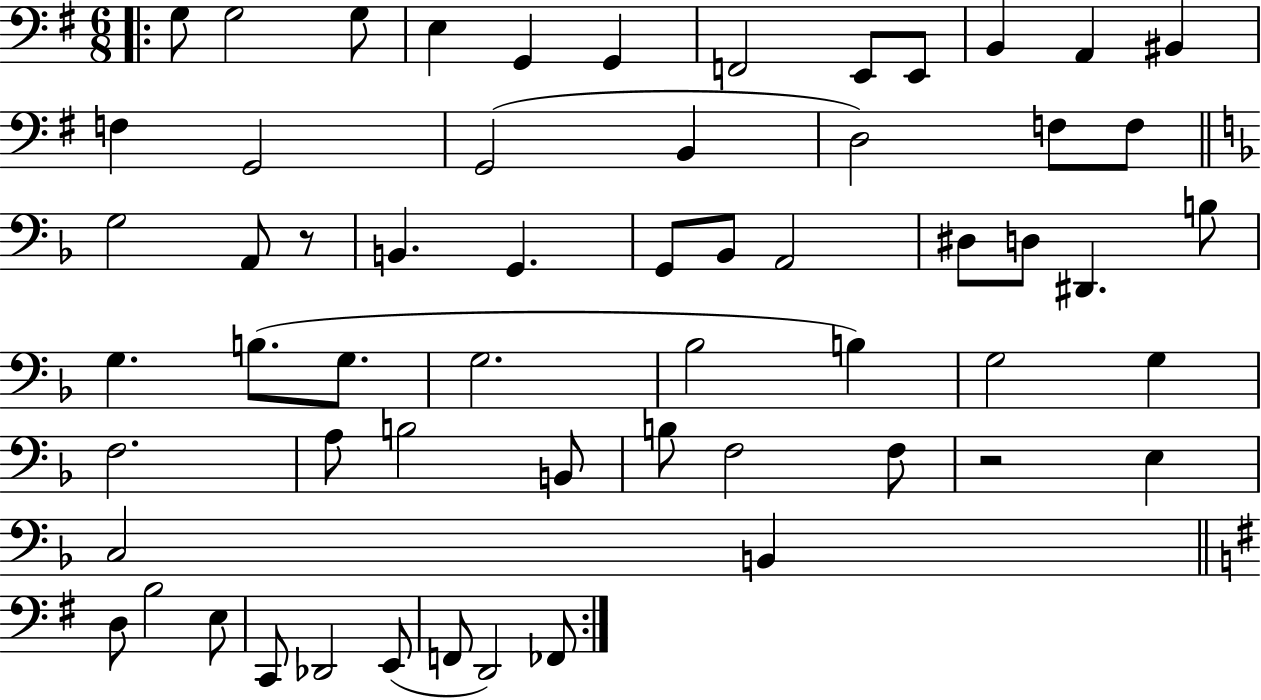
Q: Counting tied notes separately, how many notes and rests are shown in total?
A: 59